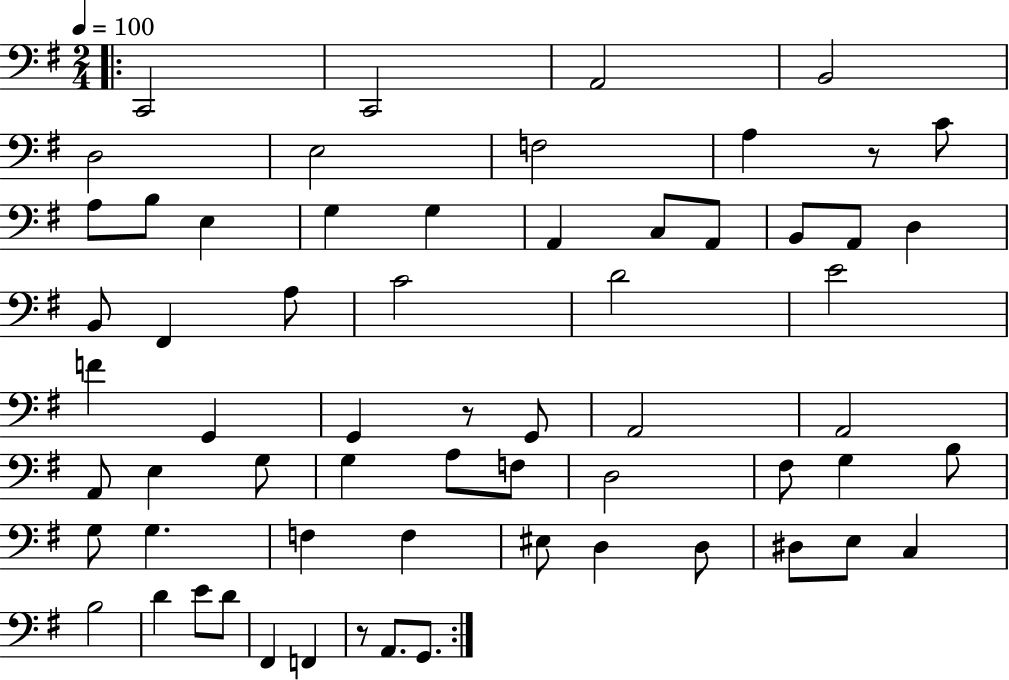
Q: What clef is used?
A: bass